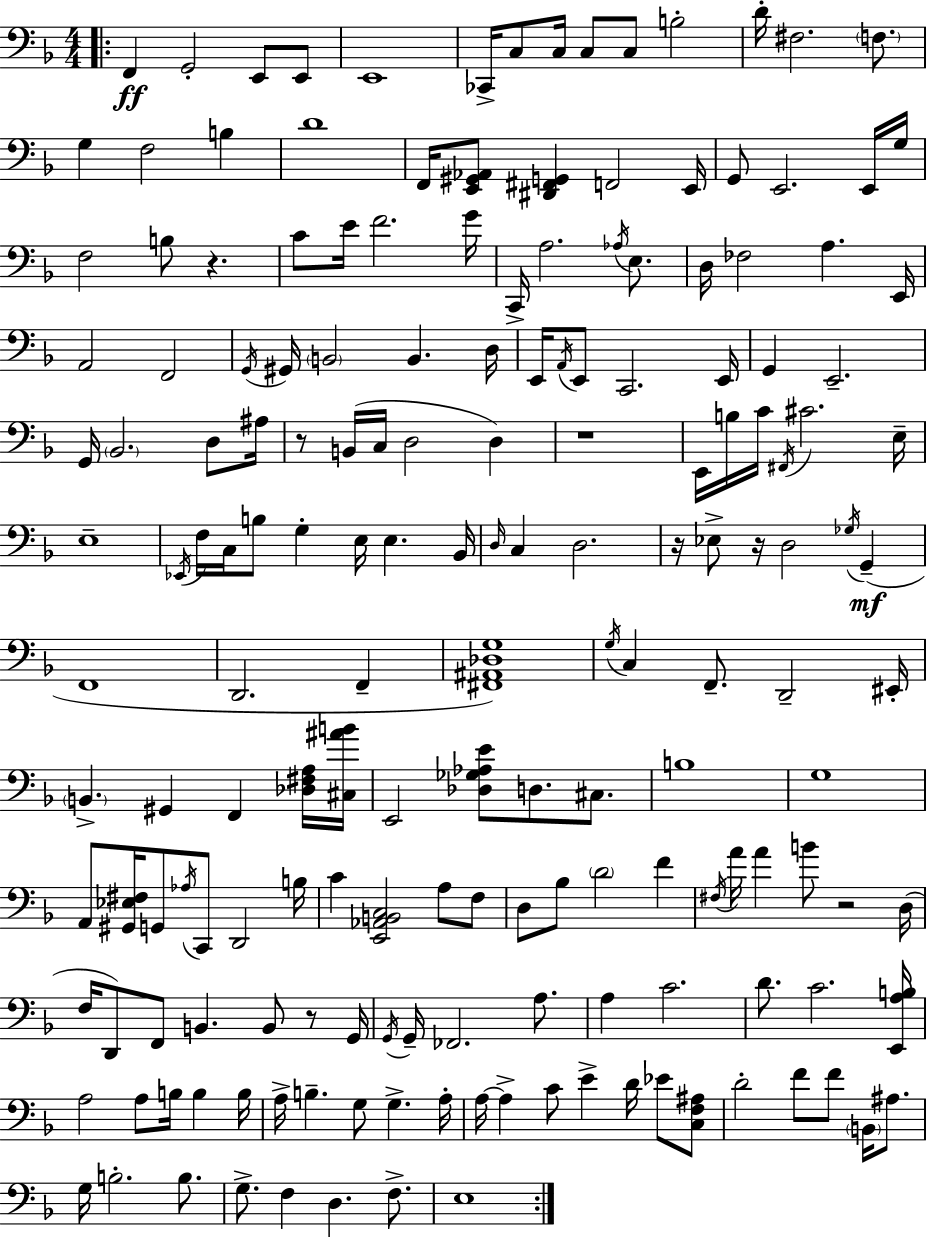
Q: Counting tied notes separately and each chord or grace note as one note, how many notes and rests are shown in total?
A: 177